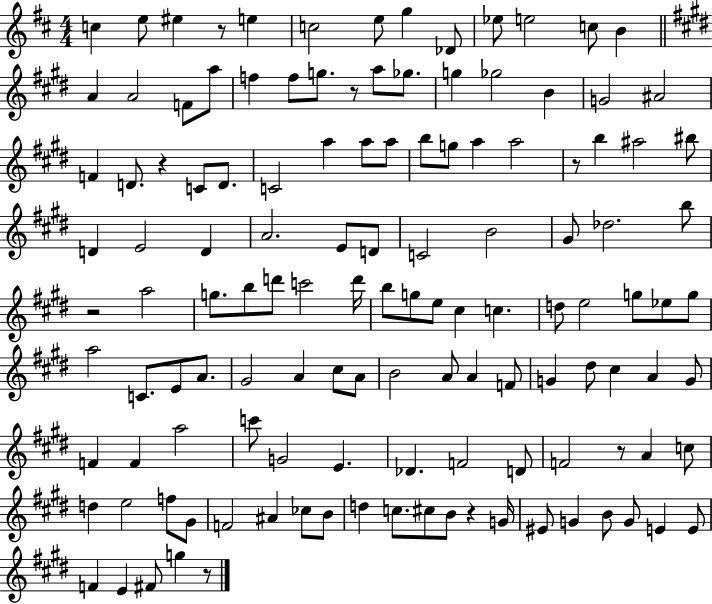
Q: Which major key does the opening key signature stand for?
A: D major